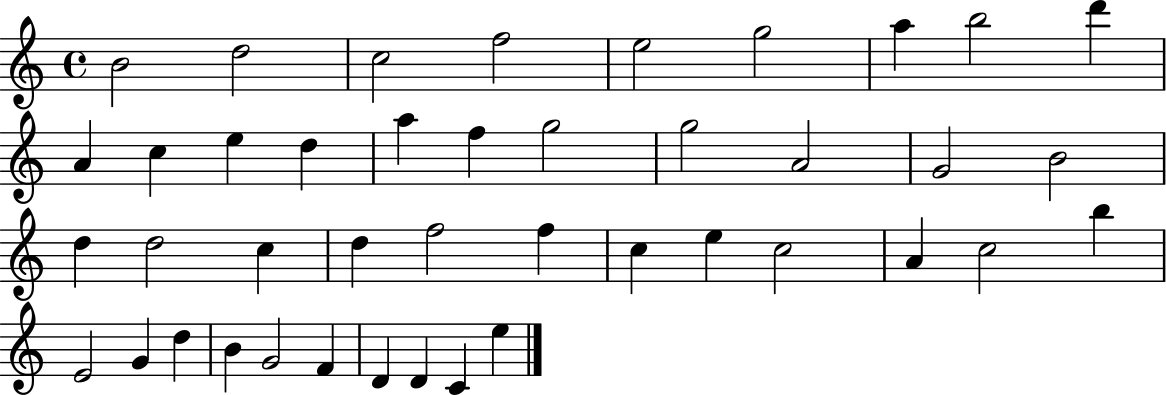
B4/h D5/h C5/h F5/h E5/h G5/h A5/q B5/h D6/q A4/q C5/q E5/q D5/q A5/q F5/q G5/h G5/h A4/h G4/h B4/h D5/q D5/h C5/q D5/q F5/h F5/q C5/q E5/q C5/h A4/q C5/h B5/q E4/h G4/q D5/q B4/q G4/h F4/q D4/q D4/q C4/q E5/q